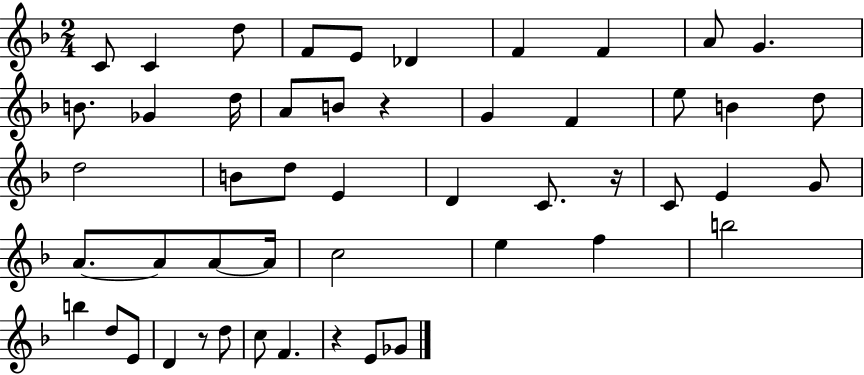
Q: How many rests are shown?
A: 4